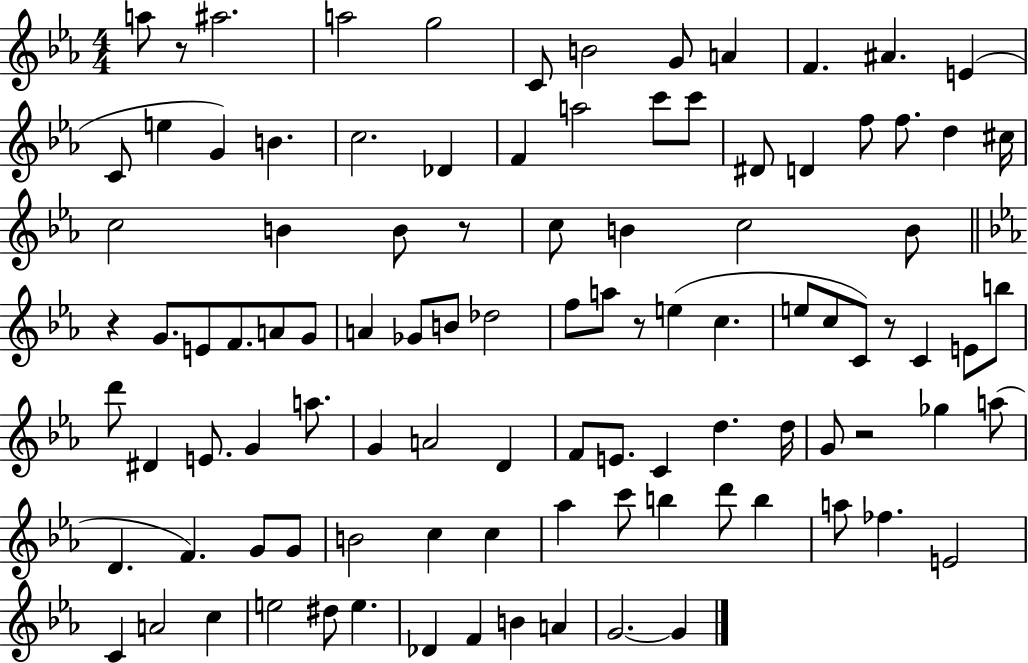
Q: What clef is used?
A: treble